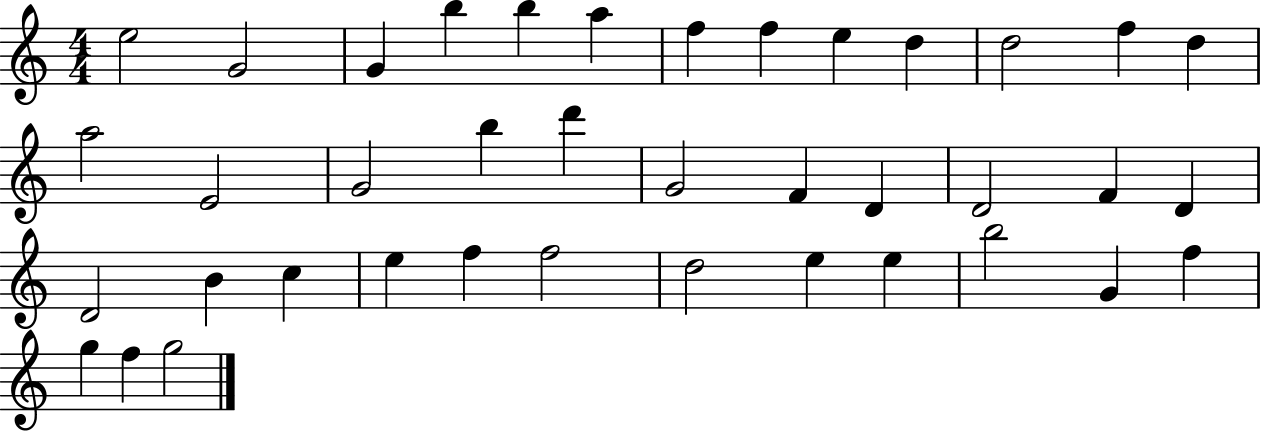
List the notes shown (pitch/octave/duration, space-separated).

E5/h G4/h G4/q B5/q B5/q A5/q F5/q F5/q E5/q D5/q D5/h F5/q D5/q A5/h E4/h G4/h B5/q D6/q G4/h F4/q D4/q D4/h F4/q D4/q D4/h B4/q C5/q E5/q F5/q F5/h D5/h E5/q E5/q B5/h G4/q F5/q G5/q F5/q G5/h